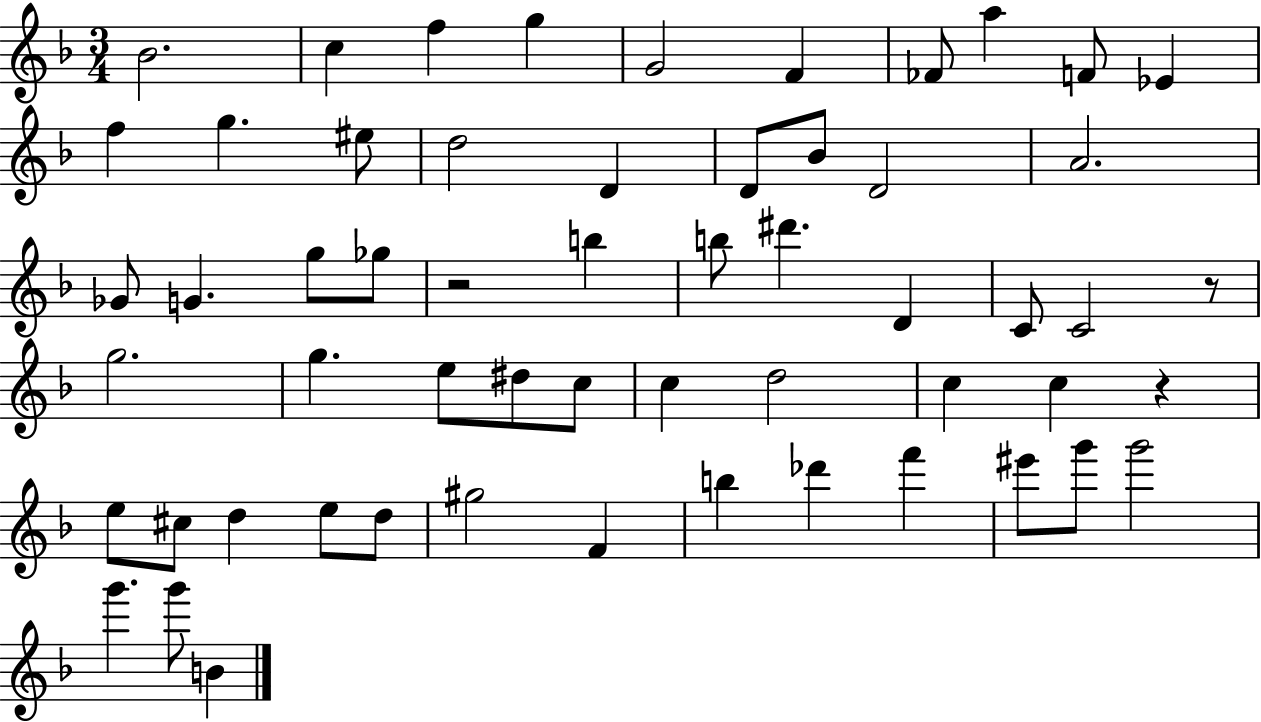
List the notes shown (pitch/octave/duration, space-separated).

Bb4/h. C5/q F5/q G5/q G4/h F4/q Fb4/e A5/q F4/e Eb4/q F5/q G5/q. E#5/e D5/h D4/q D4/e Bb4/e D4/h A4/h. Gb4/e G4/q. G5/e Gb5/e R/h B5/q B5/e D#6/q. D4/q C4/e C4/h R/e G5/h. G5/q. E5/e D#5/e C5/e C5/q D5/h C5/q C5/q R/q E5/e C#5/e D5/q E5/e D5/e G#5/h F4/q B5/q Db6/q F6/q E#6/e G6/e G6/h G6/q. G6/e B4/q